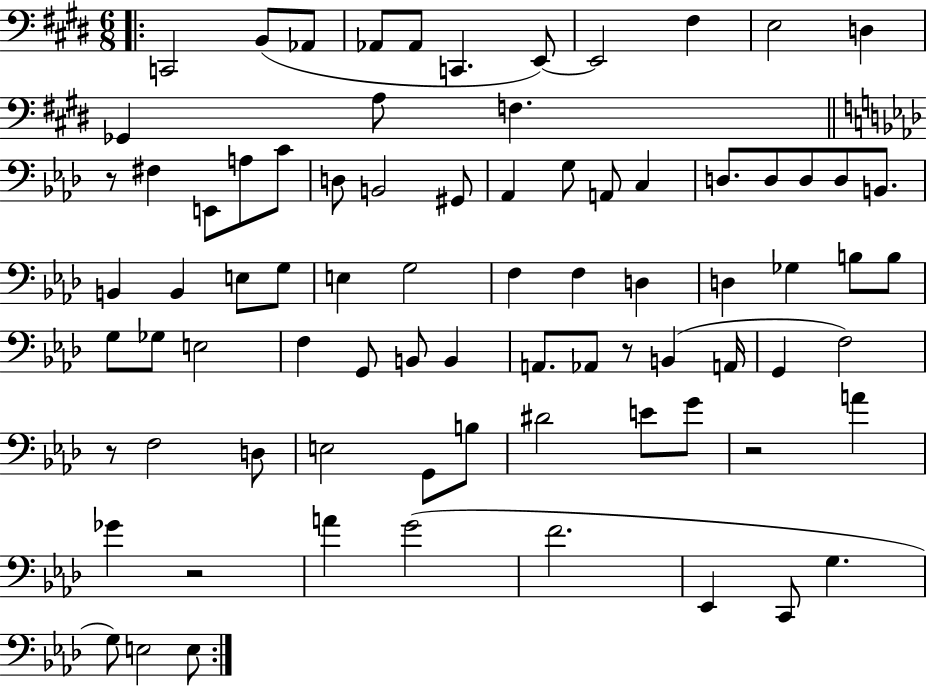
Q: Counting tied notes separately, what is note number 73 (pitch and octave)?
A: G3